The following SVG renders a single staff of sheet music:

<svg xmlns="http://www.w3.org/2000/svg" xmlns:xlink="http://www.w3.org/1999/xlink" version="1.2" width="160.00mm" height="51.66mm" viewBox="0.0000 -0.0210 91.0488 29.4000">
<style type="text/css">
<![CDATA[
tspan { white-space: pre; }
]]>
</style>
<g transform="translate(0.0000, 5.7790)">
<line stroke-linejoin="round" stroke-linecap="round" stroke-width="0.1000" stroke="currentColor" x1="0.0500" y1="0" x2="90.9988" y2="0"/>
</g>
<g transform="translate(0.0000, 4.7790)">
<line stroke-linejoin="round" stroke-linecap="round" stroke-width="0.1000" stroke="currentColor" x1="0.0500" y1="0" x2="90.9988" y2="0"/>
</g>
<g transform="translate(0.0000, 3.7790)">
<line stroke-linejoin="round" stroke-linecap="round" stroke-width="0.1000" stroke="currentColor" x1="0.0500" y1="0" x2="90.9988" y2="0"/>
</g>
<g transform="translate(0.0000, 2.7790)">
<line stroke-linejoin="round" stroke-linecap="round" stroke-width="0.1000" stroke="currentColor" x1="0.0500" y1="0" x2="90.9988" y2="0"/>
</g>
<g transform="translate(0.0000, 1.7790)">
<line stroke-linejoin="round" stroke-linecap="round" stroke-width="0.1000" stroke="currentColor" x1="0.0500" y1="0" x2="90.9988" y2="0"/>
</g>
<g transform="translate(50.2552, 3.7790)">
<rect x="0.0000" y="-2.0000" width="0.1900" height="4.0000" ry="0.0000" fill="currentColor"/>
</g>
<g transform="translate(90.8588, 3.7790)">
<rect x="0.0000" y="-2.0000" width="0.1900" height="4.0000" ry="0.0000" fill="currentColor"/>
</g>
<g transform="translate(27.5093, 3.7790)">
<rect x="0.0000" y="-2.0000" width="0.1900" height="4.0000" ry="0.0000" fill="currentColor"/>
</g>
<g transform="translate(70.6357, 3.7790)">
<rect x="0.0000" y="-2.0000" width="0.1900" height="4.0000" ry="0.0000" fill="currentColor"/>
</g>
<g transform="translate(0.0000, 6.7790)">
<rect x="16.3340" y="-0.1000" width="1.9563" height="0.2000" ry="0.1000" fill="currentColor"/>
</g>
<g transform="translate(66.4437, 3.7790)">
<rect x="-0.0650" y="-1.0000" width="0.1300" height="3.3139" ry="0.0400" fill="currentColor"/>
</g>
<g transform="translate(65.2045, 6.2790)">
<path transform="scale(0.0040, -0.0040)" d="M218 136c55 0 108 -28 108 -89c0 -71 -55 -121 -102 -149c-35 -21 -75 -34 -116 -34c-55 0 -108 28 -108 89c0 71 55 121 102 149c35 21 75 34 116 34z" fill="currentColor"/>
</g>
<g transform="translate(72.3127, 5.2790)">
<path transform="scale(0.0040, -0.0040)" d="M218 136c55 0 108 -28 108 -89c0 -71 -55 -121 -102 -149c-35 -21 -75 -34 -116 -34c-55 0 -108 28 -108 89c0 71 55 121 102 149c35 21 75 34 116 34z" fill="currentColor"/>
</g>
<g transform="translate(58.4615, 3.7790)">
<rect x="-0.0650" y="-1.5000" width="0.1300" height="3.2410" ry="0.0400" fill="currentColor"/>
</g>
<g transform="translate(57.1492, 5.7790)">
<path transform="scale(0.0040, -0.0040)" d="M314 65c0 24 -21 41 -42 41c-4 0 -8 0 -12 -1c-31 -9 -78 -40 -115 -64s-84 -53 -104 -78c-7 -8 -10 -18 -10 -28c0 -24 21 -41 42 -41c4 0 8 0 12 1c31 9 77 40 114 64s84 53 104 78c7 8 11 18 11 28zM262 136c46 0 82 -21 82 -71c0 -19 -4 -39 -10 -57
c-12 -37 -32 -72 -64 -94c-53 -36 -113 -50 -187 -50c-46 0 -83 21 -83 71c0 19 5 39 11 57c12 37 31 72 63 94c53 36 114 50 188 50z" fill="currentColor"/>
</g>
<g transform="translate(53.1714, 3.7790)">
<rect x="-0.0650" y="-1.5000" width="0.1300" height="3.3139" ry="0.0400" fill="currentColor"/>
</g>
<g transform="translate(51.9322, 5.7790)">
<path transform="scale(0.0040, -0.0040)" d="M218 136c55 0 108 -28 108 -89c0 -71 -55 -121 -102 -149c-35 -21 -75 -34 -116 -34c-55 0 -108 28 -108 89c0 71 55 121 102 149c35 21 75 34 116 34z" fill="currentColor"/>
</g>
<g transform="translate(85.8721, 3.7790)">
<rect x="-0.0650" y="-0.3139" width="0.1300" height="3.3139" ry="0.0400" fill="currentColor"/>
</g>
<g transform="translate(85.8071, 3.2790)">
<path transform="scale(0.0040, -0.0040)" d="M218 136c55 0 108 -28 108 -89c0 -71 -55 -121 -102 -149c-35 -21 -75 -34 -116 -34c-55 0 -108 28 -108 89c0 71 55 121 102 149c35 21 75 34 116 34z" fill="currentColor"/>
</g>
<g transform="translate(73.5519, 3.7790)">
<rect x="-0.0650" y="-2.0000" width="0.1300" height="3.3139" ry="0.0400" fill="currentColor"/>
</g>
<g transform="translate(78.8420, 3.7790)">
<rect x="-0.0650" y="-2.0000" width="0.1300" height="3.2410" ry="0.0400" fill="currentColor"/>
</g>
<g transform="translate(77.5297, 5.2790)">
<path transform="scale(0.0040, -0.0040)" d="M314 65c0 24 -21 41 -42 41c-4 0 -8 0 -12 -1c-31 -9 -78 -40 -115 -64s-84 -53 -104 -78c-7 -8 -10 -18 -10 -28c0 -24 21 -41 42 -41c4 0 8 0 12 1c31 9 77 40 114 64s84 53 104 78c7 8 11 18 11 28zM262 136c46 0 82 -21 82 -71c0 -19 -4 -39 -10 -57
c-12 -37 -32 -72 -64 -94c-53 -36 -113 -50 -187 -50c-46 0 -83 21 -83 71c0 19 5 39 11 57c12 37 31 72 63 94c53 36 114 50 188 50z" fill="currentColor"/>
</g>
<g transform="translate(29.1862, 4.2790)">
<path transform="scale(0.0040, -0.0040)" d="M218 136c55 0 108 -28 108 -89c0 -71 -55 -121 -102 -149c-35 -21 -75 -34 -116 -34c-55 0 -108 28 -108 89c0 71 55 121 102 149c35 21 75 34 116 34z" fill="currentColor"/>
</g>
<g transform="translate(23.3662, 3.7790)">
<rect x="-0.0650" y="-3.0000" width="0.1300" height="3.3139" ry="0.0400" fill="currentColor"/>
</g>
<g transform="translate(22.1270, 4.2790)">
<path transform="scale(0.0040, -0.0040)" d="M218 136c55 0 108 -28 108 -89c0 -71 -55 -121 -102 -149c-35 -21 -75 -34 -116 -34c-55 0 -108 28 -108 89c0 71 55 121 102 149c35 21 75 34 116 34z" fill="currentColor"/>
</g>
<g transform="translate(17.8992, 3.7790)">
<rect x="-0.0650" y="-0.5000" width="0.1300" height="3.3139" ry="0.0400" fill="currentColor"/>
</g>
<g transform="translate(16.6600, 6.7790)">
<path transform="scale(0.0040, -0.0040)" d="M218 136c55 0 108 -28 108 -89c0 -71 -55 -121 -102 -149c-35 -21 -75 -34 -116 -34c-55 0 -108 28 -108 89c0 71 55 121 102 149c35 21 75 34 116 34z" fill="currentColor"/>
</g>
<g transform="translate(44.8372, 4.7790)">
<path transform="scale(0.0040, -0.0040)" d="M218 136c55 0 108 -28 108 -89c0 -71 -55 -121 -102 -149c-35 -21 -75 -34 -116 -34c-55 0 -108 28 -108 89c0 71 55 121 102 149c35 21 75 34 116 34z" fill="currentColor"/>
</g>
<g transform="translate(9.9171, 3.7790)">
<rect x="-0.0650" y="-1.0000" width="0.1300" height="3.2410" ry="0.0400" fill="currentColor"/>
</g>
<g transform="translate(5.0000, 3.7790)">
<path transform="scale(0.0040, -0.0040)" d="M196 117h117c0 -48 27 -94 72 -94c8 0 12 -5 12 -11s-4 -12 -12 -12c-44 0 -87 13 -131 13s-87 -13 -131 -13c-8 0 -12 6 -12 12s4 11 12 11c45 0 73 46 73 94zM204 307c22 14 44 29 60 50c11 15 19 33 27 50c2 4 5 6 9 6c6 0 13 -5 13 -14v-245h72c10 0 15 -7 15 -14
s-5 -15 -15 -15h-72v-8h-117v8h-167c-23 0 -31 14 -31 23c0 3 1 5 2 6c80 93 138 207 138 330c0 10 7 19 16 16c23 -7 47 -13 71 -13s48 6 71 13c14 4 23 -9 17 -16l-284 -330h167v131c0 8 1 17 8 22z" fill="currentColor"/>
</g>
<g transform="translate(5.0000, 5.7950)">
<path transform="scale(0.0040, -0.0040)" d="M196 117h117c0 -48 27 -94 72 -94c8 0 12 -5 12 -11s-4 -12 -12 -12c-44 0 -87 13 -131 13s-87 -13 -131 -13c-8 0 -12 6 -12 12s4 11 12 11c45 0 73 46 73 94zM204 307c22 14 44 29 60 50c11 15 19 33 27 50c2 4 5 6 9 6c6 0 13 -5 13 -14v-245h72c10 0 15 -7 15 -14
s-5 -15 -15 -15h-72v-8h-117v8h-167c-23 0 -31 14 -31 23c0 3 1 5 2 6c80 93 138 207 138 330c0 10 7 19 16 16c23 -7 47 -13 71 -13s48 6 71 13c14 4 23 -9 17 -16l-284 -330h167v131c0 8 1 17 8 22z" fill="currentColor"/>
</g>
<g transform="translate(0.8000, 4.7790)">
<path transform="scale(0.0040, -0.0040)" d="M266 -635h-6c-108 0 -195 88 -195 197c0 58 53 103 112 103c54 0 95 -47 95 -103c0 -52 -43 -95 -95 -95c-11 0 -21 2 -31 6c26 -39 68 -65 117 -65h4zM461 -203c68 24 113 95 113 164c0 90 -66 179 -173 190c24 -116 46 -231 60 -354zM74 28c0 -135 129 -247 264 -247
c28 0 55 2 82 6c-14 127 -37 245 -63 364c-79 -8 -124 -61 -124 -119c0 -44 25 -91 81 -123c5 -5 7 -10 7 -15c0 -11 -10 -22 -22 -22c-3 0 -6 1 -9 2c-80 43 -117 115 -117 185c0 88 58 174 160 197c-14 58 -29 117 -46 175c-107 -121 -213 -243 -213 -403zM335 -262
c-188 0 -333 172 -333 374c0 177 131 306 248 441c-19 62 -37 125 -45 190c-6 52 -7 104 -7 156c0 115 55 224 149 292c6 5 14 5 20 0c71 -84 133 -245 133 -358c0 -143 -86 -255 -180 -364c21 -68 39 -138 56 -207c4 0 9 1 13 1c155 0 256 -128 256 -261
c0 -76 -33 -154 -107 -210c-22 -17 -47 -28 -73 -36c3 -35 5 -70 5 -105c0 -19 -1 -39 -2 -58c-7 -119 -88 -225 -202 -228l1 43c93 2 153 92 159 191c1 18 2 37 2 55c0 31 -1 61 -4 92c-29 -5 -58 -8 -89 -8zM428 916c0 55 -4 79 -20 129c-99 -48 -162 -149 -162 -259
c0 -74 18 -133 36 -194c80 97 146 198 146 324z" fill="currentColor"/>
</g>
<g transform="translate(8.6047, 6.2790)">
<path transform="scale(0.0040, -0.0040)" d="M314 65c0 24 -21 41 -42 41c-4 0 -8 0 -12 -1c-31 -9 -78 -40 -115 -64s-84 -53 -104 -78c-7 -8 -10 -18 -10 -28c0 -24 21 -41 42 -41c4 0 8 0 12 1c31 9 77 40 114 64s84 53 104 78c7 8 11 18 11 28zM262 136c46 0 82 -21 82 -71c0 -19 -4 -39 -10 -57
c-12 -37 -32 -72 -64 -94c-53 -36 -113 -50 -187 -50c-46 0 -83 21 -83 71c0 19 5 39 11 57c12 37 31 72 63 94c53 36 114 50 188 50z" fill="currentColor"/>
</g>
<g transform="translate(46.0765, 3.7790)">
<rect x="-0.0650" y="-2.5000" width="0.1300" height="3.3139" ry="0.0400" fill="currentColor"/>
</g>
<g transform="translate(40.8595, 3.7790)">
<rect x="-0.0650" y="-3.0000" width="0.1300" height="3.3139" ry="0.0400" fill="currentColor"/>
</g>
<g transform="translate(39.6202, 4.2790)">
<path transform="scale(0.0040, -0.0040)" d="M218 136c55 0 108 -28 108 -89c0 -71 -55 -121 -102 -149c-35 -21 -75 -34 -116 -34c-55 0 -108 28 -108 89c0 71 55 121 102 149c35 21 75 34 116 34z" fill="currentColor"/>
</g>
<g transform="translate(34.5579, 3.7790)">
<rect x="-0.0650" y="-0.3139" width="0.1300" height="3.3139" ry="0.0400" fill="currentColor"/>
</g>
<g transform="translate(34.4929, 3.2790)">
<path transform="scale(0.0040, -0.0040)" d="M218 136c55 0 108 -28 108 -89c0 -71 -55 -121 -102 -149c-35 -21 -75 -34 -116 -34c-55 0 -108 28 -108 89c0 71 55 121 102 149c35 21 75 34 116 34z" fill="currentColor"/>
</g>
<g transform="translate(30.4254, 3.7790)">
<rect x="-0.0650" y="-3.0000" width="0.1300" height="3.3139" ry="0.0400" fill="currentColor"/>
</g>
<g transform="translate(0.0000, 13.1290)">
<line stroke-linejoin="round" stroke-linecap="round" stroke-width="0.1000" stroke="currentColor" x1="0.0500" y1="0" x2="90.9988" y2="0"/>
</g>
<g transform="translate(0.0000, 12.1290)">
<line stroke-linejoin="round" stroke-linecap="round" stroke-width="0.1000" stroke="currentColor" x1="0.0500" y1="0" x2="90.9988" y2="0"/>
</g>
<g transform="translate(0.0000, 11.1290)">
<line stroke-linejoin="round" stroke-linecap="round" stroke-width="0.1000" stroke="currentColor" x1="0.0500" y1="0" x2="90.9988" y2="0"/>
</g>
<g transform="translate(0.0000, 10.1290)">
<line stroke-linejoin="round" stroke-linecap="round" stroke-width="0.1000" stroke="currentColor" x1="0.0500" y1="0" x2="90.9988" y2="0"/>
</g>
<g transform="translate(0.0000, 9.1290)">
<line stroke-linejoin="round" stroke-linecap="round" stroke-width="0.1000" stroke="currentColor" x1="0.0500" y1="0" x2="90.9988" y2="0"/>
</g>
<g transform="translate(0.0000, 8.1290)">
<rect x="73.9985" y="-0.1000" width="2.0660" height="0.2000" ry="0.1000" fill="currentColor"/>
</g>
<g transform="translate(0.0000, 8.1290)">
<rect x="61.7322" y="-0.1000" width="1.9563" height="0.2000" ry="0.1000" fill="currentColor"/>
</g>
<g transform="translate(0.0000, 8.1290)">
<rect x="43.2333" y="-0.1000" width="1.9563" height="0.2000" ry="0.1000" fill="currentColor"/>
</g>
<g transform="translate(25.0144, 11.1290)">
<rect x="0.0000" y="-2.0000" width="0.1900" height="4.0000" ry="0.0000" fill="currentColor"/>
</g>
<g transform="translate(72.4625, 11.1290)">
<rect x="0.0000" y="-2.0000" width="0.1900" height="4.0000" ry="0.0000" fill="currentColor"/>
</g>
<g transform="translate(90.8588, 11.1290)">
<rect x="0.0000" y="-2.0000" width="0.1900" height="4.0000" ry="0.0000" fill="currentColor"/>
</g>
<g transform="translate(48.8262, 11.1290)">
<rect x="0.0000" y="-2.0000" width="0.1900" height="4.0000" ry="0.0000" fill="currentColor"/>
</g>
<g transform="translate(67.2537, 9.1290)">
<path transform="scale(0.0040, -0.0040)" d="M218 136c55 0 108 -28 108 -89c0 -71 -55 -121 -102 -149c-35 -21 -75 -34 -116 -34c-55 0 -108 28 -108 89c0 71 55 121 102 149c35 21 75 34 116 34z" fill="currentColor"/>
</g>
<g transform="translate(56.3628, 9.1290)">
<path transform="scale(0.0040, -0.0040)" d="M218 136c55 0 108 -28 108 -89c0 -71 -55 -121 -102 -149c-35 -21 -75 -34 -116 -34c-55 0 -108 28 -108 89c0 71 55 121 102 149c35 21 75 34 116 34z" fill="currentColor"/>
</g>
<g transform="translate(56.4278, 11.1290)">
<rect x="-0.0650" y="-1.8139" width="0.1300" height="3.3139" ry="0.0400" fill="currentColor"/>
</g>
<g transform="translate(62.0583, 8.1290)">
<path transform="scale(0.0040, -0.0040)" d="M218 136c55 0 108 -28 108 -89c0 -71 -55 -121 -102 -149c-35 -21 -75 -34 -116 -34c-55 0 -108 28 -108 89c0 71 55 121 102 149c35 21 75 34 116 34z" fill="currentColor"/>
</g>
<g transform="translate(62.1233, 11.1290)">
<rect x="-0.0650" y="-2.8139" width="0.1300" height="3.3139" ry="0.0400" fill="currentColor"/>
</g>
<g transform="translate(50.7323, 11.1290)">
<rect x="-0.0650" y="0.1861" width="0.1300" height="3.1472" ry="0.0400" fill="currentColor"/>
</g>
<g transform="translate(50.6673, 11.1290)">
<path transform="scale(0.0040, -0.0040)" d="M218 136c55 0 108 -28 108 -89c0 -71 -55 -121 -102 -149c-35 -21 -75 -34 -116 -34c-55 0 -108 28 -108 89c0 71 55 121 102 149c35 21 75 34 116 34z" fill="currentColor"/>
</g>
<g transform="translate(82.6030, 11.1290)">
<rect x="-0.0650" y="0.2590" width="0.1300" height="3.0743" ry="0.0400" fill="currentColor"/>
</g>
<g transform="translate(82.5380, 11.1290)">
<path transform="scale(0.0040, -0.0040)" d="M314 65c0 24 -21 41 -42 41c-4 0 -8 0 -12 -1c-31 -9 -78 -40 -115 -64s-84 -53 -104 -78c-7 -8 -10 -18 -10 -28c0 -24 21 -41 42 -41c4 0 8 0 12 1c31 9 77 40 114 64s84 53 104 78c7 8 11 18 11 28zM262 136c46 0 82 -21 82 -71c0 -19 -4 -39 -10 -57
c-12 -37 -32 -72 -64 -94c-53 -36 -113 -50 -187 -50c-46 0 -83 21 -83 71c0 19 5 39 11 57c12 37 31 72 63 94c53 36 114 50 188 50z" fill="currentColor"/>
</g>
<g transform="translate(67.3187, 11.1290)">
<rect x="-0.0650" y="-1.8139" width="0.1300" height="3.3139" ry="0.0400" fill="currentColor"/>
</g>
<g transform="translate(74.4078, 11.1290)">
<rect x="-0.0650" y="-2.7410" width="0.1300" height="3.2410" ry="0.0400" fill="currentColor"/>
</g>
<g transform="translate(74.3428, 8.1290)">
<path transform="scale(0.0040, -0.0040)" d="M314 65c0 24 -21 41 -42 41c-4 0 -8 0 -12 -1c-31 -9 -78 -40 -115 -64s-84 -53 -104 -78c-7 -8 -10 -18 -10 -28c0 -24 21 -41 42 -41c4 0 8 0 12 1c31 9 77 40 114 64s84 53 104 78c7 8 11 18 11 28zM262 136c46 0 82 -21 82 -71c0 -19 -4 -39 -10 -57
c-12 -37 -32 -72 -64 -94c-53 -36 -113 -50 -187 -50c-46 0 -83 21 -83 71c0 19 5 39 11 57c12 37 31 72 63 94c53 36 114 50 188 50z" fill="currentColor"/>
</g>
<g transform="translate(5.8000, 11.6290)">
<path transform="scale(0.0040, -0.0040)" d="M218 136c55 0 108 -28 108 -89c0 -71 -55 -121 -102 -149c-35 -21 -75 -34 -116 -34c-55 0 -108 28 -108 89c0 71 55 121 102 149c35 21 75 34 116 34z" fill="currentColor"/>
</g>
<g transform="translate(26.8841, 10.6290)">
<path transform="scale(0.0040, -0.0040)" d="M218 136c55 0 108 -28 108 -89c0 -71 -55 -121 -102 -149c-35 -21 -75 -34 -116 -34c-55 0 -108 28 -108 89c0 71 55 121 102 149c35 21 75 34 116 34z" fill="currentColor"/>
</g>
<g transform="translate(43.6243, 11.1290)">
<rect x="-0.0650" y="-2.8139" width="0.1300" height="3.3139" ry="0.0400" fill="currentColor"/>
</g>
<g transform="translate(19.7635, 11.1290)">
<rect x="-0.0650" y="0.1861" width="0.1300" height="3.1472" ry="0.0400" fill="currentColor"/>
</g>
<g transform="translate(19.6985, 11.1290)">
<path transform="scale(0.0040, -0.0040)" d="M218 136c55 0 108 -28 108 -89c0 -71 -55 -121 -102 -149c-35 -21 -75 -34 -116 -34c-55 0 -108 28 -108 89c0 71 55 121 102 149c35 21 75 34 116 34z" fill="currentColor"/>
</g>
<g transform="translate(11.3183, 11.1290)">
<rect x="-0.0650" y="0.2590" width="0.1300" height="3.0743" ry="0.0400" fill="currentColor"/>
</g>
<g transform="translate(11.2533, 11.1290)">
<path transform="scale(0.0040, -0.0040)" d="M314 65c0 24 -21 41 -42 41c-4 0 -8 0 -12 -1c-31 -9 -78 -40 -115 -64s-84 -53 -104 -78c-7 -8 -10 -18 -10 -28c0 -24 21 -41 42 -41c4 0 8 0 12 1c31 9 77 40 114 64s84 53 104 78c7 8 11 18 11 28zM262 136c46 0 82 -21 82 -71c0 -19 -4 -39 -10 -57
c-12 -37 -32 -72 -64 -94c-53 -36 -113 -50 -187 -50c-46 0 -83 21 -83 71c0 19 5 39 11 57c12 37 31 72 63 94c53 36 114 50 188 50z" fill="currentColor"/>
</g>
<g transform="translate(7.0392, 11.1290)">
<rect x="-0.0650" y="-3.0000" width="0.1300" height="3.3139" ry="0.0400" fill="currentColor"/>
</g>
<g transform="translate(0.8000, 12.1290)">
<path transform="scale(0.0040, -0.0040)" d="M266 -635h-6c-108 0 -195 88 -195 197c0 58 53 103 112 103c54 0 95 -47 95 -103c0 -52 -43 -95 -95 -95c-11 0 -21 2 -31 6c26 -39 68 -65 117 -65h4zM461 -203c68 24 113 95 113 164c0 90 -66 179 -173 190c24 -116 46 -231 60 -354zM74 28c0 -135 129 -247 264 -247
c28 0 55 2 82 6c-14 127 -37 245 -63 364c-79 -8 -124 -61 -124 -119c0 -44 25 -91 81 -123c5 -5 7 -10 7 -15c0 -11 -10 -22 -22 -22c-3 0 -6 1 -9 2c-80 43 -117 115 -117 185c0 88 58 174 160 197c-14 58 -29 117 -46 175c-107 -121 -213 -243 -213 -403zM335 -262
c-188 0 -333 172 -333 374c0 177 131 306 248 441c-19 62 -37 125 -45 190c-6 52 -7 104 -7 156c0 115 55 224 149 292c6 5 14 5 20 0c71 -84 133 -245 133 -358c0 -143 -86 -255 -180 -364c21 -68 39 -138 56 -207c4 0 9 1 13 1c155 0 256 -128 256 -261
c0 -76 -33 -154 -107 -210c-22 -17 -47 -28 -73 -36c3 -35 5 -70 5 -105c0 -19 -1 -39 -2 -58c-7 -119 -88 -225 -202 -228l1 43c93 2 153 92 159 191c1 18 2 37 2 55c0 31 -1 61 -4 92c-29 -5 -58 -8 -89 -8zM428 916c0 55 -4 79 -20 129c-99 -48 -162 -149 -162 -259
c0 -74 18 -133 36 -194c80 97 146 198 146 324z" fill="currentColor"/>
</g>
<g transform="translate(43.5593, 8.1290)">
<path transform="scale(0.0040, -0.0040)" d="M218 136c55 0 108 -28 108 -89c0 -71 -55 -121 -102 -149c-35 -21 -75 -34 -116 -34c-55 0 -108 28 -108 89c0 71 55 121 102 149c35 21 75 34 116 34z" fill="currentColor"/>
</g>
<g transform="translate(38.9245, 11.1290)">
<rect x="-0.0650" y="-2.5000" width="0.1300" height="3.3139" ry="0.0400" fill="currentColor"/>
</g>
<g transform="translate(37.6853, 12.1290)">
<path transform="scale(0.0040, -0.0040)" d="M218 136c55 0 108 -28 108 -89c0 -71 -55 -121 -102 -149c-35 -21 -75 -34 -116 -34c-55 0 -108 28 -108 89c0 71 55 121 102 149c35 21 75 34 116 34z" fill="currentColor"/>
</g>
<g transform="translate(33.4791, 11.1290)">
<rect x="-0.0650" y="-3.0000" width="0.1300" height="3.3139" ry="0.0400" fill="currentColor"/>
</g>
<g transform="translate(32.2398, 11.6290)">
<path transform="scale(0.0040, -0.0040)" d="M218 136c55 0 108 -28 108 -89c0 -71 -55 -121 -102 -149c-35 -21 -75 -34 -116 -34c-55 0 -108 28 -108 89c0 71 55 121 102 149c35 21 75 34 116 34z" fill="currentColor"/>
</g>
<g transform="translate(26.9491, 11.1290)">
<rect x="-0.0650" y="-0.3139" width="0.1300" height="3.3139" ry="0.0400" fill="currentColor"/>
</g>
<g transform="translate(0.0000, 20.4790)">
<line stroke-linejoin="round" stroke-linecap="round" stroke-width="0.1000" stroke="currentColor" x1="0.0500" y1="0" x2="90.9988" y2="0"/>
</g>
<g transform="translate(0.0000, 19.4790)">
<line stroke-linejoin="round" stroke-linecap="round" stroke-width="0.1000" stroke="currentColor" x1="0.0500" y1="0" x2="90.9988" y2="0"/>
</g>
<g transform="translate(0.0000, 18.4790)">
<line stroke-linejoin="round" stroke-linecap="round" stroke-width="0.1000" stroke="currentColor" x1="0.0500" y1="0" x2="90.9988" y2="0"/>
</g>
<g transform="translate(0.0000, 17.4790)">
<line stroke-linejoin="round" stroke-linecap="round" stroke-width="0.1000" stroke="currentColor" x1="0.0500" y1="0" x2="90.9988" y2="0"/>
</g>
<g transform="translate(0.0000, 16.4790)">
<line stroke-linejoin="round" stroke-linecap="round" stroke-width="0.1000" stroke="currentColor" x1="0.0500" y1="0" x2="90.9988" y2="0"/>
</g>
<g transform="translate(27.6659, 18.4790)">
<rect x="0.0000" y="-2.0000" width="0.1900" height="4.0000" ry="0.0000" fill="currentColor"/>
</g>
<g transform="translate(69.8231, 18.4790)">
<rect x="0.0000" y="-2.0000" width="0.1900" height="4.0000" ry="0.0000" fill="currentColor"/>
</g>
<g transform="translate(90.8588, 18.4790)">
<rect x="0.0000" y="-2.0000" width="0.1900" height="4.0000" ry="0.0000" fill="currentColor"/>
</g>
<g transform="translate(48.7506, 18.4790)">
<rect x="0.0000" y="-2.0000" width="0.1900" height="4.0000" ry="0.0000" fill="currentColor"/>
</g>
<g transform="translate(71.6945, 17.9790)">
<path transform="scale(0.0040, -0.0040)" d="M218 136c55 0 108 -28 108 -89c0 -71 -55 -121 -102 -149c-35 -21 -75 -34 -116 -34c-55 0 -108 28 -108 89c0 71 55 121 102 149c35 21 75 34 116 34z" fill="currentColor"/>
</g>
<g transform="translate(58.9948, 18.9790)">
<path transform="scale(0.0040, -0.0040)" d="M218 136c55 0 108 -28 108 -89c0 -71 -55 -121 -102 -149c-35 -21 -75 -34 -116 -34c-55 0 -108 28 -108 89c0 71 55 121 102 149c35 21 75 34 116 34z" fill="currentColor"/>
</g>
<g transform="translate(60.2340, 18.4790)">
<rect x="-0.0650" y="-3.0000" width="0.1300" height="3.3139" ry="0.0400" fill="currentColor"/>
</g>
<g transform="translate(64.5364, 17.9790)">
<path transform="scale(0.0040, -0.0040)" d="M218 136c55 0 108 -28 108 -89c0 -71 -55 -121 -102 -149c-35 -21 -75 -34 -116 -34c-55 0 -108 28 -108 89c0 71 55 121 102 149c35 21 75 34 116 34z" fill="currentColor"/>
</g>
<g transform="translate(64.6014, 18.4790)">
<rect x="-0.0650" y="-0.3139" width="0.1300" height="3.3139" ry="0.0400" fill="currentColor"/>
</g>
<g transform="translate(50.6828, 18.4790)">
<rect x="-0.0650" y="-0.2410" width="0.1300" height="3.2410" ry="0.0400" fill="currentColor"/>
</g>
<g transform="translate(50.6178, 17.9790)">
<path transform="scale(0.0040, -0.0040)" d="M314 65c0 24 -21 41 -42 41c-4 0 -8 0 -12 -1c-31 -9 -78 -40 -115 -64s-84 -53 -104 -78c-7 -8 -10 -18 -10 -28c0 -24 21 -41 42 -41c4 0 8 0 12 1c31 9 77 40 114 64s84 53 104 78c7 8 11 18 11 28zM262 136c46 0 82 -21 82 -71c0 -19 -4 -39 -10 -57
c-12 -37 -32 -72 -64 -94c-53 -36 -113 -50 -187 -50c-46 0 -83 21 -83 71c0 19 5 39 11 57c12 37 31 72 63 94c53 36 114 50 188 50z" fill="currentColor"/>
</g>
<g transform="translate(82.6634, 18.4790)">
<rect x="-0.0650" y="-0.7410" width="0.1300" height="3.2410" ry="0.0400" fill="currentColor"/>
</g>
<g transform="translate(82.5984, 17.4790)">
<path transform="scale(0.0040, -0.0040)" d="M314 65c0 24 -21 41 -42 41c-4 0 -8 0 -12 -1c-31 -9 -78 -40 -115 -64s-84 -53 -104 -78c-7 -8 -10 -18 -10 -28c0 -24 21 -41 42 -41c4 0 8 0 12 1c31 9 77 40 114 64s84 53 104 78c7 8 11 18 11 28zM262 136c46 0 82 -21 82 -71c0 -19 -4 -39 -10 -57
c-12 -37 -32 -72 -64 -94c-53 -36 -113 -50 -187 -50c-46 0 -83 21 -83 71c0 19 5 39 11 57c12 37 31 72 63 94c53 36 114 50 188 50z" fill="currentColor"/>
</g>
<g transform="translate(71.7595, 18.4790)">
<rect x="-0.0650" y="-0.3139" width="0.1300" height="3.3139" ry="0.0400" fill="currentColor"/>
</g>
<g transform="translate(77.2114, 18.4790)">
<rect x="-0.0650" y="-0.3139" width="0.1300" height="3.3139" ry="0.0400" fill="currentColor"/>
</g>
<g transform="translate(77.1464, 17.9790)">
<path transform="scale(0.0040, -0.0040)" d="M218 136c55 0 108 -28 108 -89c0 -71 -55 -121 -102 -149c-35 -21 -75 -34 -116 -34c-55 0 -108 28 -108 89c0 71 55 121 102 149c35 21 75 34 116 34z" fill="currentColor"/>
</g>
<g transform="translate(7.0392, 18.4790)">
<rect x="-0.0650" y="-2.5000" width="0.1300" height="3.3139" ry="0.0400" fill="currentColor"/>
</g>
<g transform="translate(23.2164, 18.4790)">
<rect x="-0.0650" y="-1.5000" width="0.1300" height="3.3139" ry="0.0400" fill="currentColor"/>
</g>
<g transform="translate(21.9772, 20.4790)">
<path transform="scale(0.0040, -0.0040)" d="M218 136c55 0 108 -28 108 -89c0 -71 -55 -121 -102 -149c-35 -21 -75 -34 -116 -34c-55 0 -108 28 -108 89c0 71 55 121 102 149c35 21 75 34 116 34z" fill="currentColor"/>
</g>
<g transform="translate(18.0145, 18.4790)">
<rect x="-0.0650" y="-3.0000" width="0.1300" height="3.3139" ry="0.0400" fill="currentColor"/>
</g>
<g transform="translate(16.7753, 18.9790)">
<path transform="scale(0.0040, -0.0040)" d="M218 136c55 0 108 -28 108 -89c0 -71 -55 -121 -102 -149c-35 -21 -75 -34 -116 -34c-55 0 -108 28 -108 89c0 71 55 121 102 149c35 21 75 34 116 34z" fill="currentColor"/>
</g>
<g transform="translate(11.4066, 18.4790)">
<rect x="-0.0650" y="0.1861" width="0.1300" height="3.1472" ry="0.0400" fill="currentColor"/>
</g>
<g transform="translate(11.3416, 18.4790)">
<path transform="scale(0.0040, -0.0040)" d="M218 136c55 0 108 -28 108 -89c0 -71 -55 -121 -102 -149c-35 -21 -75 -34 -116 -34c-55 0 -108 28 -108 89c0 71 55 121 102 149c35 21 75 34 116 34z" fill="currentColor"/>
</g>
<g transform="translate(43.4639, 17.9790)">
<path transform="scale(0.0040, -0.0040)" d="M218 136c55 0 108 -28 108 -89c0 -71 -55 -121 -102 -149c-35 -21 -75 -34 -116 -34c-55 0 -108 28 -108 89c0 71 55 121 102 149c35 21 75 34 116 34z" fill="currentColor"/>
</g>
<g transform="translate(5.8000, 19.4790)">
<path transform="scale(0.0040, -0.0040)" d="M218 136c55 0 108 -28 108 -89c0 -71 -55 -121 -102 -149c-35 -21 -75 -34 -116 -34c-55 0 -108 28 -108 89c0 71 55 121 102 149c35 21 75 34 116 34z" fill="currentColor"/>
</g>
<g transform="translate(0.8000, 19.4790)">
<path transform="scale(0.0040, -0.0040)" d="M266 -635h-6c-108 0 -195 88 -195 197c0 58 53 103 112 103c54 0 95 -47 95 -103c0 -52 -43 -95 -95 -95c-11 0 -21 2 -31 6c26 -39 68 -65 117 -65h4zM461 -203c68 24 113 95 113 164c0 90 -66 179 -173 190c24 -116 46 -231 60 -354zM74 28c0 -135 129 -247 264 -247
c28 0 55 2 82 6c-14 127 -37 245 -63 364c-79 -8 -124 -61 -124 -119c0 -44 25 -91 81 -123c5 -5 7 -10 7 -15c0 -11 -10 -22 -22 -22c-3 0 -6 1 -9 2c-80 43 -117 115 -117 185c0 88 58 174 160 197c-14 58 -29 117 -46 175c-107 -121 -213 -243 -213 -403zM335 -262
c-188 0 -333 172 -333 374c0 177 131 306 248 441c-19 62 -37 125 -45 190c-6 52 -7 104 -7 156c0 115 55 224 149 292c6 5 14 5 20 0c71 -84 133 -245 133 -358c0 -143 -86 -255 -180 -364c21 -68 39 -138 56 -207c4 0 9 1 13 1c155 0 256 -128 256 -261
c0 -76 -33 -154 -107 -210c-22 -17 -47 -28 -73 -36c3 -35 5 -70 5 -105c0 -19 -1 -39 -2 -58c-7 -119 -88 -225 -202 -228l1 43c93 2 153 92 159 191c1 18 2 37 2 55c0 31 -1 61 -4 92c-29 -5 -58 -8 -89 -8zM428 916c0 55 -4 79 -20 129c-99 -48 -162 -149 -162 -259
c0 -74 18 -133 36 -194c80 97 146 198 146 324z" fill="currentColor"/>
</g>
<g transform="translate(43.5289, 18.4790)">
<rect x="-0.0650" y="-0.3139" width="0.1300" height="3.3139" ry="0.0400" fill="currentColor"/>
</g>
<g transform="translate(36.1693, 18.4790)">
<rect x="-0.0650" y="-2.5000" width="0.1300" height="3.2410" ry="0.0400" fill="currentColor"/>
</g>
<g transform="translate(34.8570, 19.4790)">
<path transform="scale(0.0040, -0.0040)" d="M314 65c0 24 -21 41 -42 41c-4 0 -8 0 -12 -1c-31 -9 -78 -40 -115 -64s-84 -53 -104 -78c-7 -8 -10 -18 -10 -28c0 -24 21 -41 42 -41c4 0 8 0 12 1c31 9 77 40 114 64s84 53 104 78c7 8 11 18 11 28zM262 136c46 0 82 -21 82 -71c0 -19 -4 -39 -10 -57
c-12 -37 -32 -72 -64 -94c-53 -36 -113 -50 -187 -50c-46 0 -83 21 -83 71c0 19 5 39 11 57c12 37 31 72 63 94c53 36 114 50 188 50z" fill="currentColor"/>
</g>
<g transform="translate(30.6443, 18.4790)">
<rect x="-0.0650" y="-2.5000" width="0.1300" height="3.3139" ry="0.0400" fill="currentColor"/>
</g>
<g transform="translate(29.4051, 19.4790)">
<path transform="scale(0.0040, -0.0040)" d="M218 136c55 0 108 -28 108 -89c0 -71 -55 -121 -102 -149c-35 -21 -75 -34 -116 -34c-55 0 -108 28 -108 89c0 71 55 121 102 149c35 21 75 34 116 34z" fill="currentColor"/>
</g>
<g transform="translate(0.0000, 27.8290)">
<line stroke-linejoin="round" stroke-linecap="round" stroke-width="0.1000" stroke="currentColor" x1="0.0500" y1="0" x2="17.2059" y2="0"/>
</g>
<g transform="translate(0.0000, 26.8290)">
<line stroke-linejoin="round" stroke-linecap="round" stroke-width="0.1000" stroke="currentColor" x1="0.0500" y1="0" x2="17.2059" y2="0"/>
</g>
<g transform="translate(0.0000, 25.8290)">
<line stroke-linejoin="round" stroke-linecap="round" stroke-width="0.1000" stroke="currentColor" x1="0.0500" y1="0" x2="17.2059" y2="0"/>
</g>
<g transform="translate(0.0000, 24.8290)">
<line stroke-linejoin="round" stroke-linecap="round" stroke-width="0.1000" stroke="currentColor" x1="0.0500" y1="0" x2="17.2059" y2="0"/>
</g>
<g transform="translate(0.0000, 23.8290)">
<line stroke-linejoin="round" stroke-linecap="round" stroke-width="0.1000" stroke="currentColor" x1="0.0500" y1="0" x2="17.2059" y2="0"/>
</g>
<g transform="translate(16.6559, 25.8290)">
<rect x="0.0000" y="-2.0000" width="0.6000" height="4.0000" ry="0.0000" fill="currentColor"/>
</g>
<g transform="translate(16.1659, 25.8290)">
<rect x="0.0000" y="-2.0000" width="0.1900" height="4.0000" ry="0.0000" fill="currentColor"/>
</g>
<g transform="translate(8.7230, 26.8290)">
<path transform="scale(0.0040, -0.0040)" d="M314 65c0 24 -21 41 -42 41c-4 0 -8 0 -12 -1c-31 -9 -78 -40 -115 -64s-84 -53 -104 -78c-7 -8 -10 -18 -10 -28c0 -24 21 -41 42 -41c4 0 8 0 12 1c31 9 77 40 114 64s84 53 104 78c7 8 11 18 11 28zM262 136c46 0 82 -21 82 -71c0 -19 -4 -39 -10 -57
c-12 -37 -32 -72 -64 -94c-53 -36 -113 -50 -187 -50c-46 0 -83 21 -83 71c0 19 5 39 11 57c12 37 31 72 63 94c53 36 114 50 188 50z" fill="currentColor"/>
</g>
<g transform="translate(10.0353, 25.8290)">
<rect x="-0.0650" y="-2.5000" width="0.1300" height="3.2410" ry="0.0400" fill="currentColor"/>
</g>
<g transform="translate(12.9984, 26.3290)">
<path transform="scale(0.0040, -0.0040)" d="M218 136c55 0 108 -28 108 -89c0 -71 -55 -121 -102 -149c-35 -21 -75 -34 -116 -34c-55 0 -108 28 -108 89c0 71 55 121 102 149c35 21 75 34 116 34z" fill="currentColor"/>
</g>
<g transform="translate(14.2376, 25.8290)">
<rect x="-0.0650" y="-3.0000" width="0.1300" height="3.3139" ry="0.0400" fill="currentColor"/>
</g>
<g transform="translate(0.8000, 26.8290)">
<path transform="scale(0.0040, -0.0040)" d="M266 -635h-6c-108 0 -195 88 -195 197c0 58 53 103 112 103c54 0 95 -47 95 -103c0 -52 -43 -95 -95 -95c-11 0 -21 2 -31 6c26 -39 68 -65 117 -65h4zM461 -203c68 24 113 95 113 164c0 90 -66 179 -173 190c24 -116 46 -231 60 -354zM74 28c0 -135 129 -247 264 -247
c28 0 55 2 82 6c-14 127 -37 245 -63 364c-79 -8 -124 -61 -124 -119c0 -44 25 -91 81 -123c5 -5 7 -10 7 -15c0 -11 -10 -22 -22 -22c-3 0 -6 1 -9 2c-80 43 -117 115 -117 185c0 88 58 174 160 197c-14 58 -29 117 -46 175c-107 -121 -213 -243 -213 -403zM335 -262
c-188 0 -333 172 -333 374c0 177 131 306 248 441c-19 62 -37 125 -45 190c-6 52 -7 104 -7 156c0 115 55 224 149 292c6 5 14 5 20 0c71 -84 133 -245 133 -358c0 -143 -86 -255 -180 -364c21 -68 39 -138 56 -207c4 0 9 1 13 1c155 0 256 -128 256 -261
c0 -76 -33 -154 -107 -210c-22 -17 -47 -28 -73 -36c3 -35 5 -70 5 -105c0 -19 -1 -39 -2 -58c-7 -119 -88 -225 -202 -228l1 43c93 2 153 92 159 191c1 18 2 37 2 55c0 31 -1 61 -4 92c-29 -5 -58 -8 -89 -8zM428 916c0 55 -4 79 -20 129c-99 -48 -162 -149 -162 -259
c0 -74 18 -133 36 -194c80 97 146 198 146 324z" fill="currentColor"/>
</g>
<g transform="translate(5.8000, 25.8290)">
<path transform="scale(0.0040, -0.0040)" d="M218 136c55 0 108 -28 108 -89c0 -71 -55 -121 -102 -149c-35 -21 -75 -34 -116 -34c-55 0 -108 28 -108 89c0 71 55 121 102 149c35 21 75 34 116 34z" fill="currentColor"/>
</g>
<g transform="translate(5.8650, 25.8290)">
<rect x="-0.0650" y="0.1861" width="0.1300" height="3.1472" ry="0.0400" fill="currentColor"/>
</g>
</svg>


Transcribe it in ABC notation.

X:1
T:
M:4/4
L:1/8
K:C
D4 C2 A2 | A2 c2 A2 G2 | E2 E4 D2 | F2 F4 c2 |
A2 B4 B2 | c2 A2 G2 a2 | B2 f2 a2 f2 | a4 B4 |
G2 B2 A2 E2 | G2 G4 c2 | c4 A2 c2 | c2 c2 d4 |
B2 G4 A2 |]